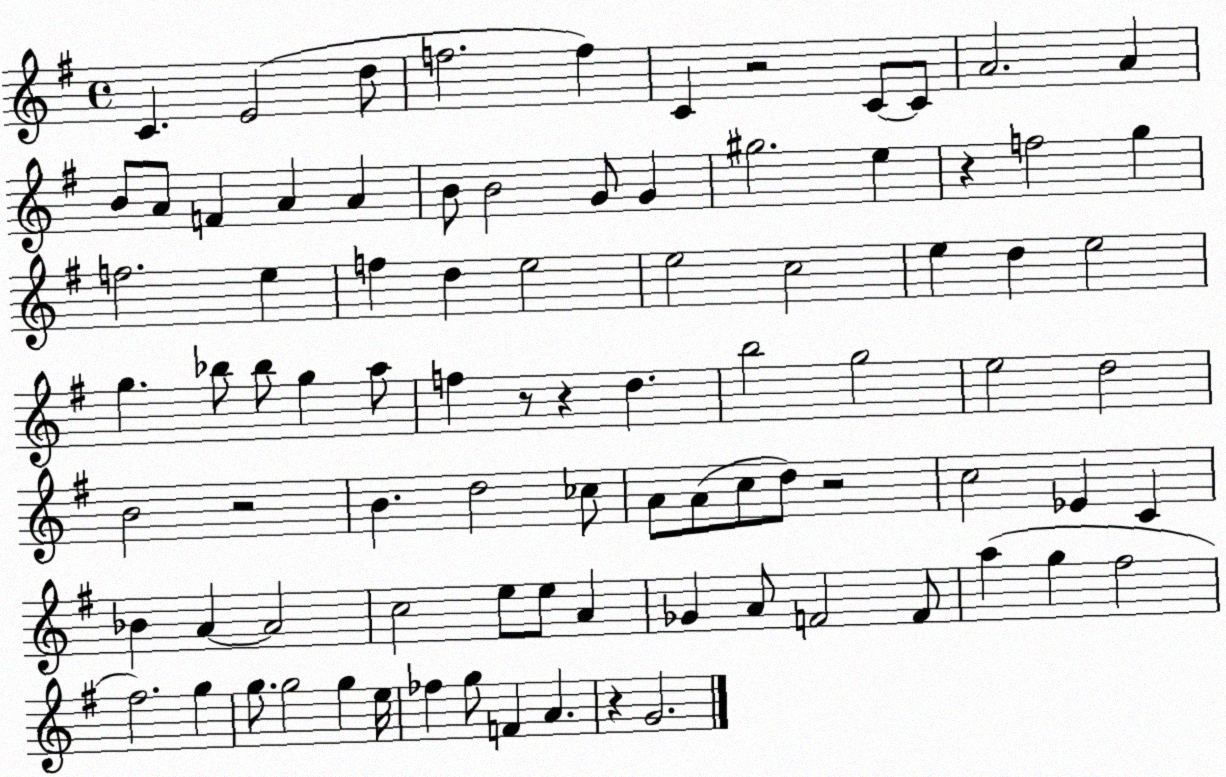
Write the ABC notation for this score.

X:1
T:
M:C
L:1/8
K:G
C3 (E4 d | =f6 =f2) | C2 z4 C- C | A6 A2 |
B A =F2 A2 A2 | B B4 G G2 | ^g6 e2 | z2 =f4 g2 |
=f6 e2 | =f2 d2 e4 | e4 c4 | e2 d2 e4 |
g3 _b _b g2 a | =f2 z z2 d3 | b4 g4 | e4 d4 |
B4 z4 | B3 d4 _c | A (A c d) z4 | c4 _E2 C2 |
_B2 A2- A4 | c4 e e A2 | _G2 A =F4 =F | (a2 g2 f4 |
f6) g2 | g3/2 g4 g2 e/2 | _f2 g =F2 A3 | z2 G6 |]